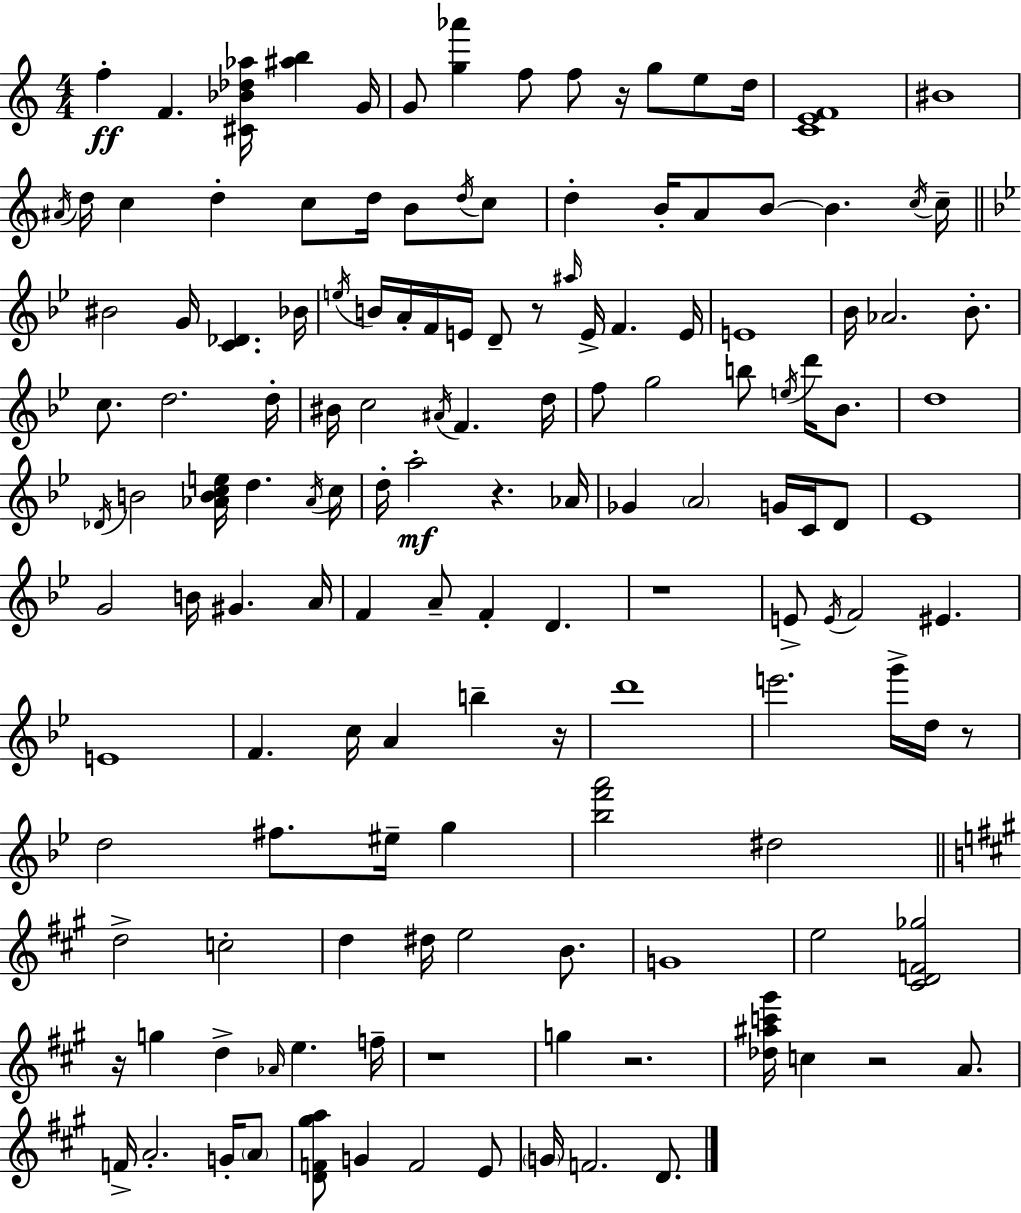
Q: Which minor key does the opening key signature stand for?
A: A minor